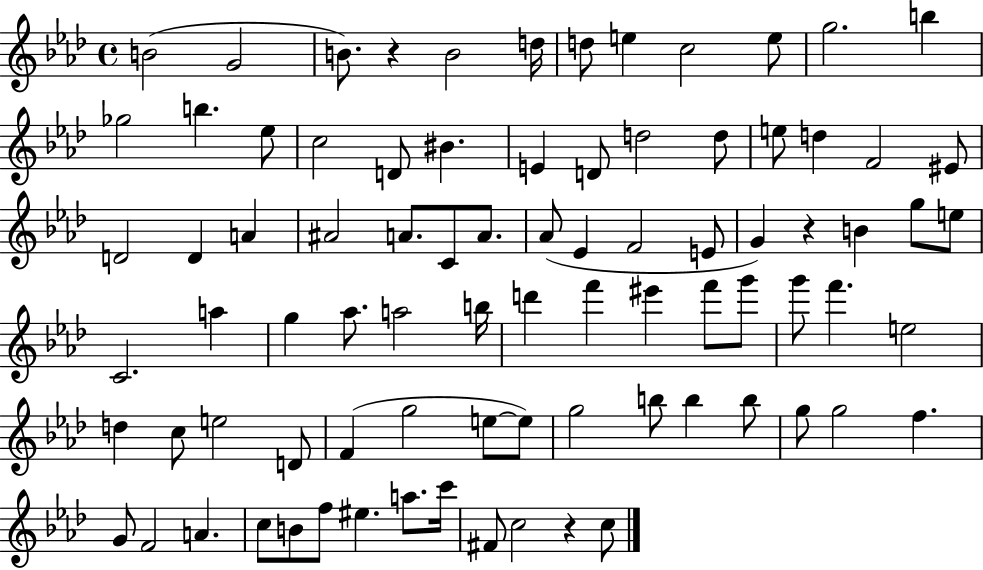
B4/h G4/h B4/e. R/q B4/h D5/s D5/e E5/q C5/h E5/e G5/h. B5/q Gb5/h B5/q. Eb5/e C5/h D4/e B#4/q. E4/q D4/e D5/h D5/e E5/e D5/q F4/h E#4/e D4/h D4/q A4/q A#4/h A4/e. C4/e A4/e. Ab4/e Eb4/q F4/h E4/e G4/q R/q B4/q G5/e E5/e C4/h. A5/q G5/q Ab5/e. A5/h B5/s D6/q F6/q E#6/q F6/e G6/e G6/e F6/q. E5/h D5/q C5/e E5/h D4/e F4/q G5/h E5/e E5/e G5/h B5/e B5/q B5/e G5/e G5/h F5/q. G4/e F4/h A4/q. C5/e B4/e F5/e E#5/q. A5/e. C6/s F#4/e C5/h R/q C5/e